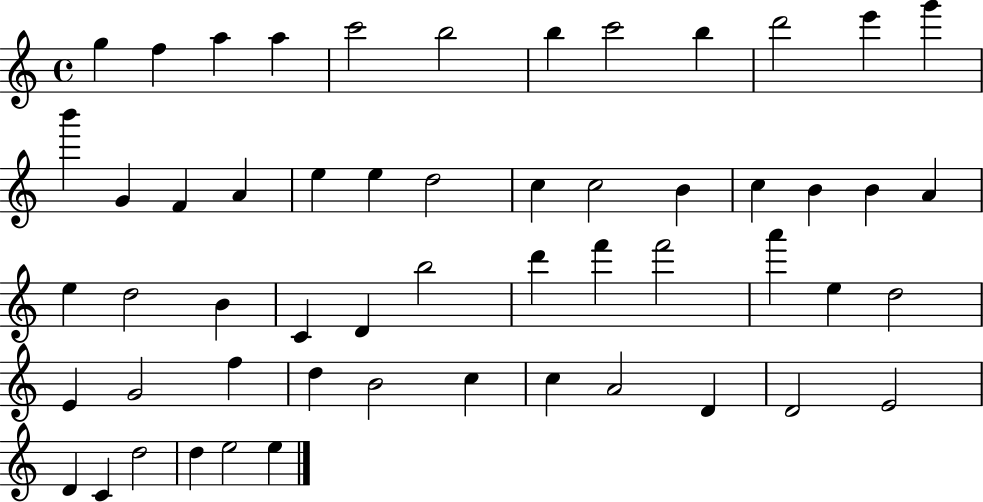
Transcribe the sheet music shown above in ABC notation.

X:1
T:
M:C
L:1/8
K:C
g2 f2 a2 a2 | c'4 b4 | b2 c'4 b2 | d'4 e'2 g'2 |
b'2 G2 F2 A2 | e2 e2 d4 | c2 c4 B2 | c2 B2 B2 A2 |
e2 d4 B2 | C2 D2 b4 | d'2 f'2 f'4 | a'2 e2 d4 |
E2 G4 f2 | d2 B4 c2 | c2 A4 D2 | D4 E4 |
D2 C2 d4 | d2 e4 e2 |]